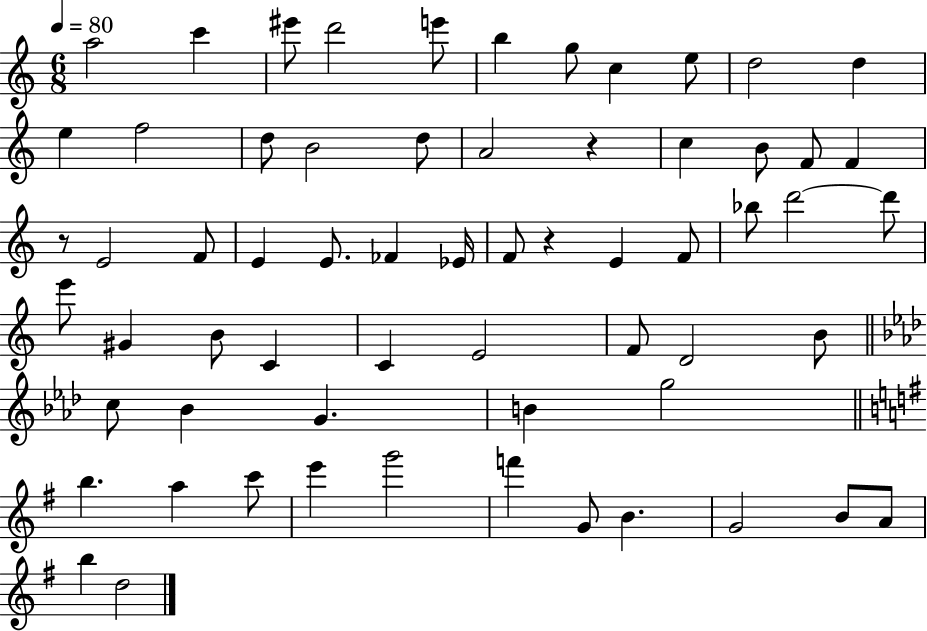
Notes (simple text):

A5/h C6/q E#6/e D6/h E6/e B5/q G5/e C5/q E5/e D5/h D5/q E5/q F5/h D5/e B4/h D5/e A4/h R/q C5/q B4/e F4/e F4/q R/e E4/h F4/e E4/q E4/e. Fb4/q Eb4/s F4/e R/q E4/q F4/e Bb5/e D6/h D6/e E6/e G#4/q B4/e C4/q C4/q E4/h F4/e D4/h B4/e C5/e Bb4/q G4/q. B4/q G5/h B5/q. A5/q C6/e E6/q G6/h F6/q G4/e B4/q. G4/h B4/e A4/e B5/q D5/h